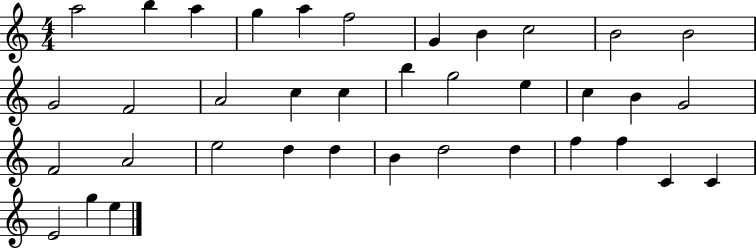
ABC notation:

X:1
T:
M:4/4
L:1/8
K:C
a4 b2 a2 | g2 a2 f4 | G2 B2 c4 | B4 B4 |
G4 F4 | A4 c2 c2 | b2 g4 e2 | c2 B2 G4 |
F4 A4 | e4 d2 d2 | B2 d4 d2 | f2 f2 C2 C2 |
E4 g2 e2 |]